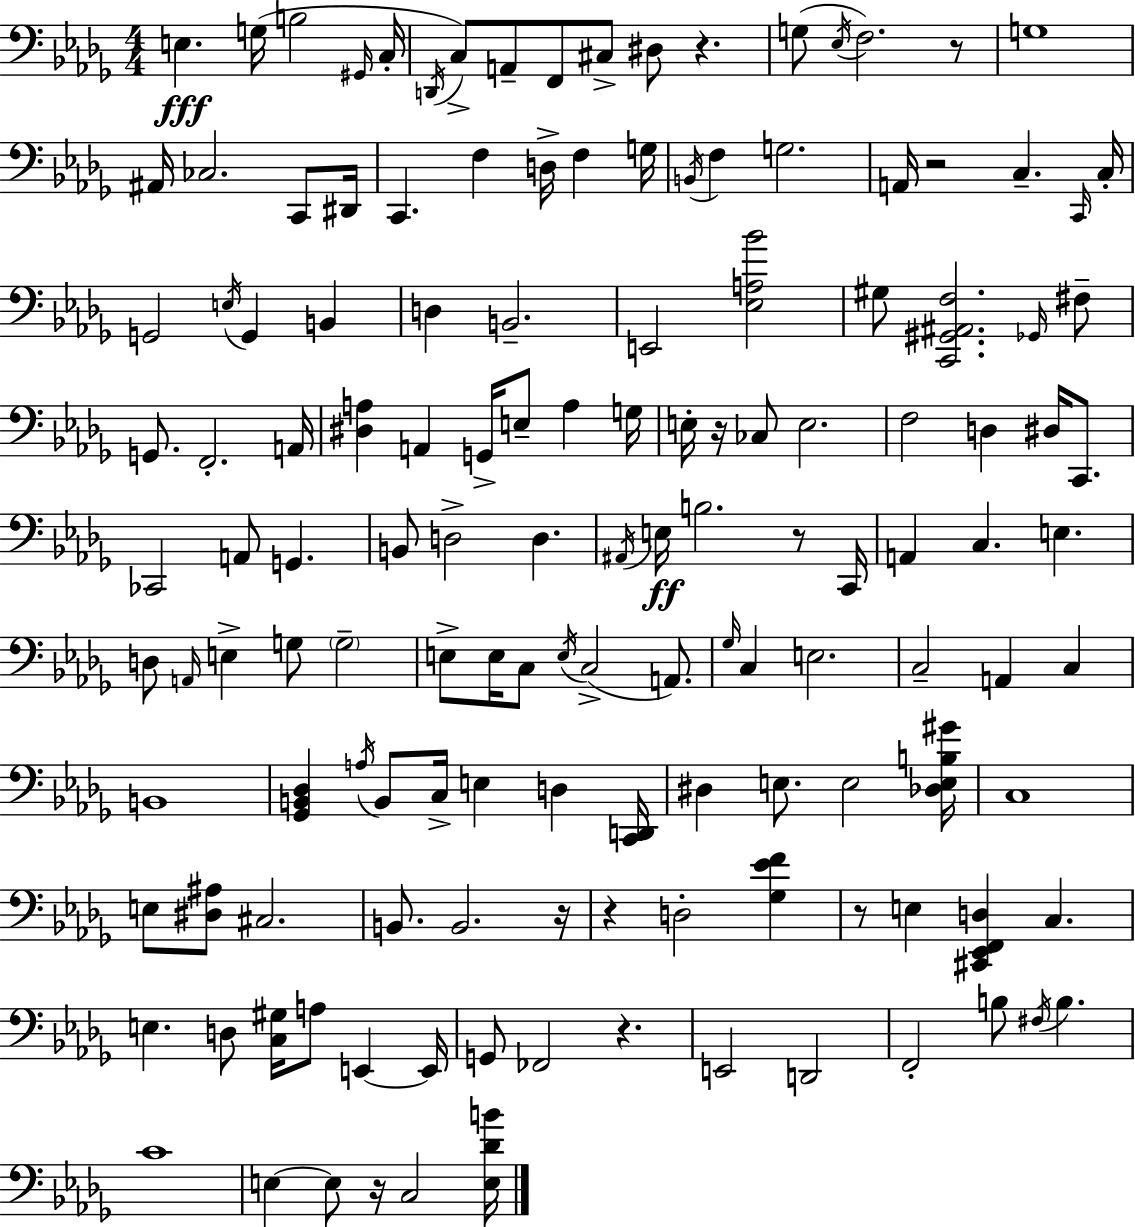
E3/q. G3/s B3/h {G#2/s} C3/s {D2/s} C3/e A2/e F2/e C#3/e D#3/e R/q. G3/e {Eb3/s} F3/h. R/e G3/w A#2/s Cb3/h. C2/e D#2/s C2/q. F3/q D3/s F3/q G3/s {B2/s} F3/q G3/h. A2/s R/h C3/q. {C2/s} C3/s G2/h {E3/s} G2/q B2/q D3/q B2/h. E2/h [Eb3,A3,Bb4]/h G#3/e [C2,G#2,A#2,F3]/h. {Gb2/s} F#3/e G2/e. F2/h. A2/s [D#3,A3]/q A2/q G2/s E3/e A3/q G3/s E3/s R/s Cb3/e E3/h. F3/h D3/q D#3/s C2/e. Cb2/h A2/e G2/q. B2/e D3/h D3/q. {A#2/s} E3/s B3/h. R/e C2/s A2/q C3/q. E3/q. D3/e {A2/s} E3/q G3/e G3/h E3/e E3/s C3/e {E3/s} C3/h A2/e. {Gb3/s} C3/q E3/h. C3/h A2/q C3/q B2/w [Gb2,B2,Db3]/q {A3/s} B2/e C3/s E3/q D3/q [C2,D2]/s D#3/q E3/e. E3/h [Db3,E3,B3,G#4]/s C3/w E3/e [D#3,A#3]/e C#3/h. B2/e. B2/h. R/s R/q D3/h [Gb3,Eb4,F4]/q R/e E3/q [C#2,Eb2,F2,D3]/q C3/q. E3/q. D3/e [C3,G#3]/s A3/e E2/q E2/s G2/e Fb2/h R/q. E2/h D2/h F2/h B3/e {F#3/s} B3/q. C4/w E3/q E3/e R/s C3/h [E3,Db4,B4]/s